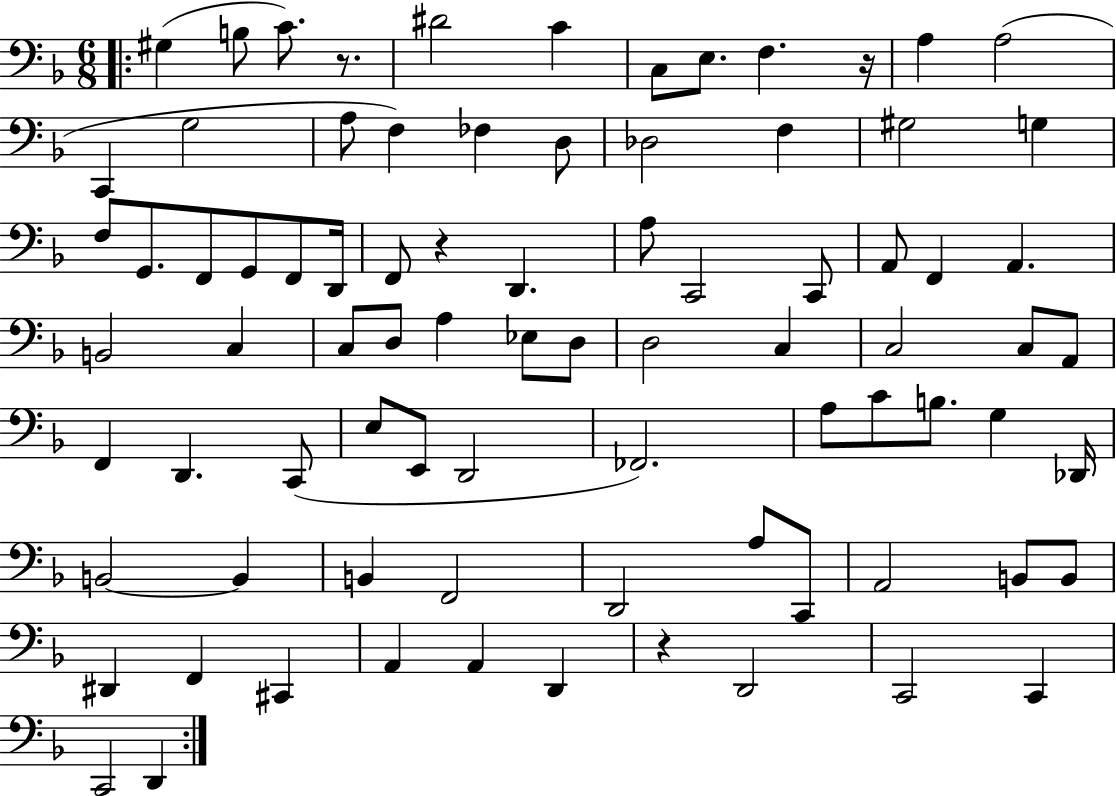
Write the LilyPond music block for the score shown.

{
  \clef bass
  \numericTimeSignature
  \time 6/8
  \key f \major
  \repeat volta 2 { \bar ".|:" gis4( b8 c'8.) r8. | dis'2 c'4 | c8 e8. f4. r16 | a4 a2( | \break c,4 g2 | a8 f4) fes4 d8 | des2 f4 | gis2 g4 | \break f8 g,8. f,8 g,8 f,8 d,16 | f,8 r4 d,4. | a8 c,2 c,8 | a,8 f,4 a,4. | \break b,2 c4 | c8 d8 a4 ees8 d8 | d2 c4 | c2 c8 a,8 | \break f,4 d,4. c,8( | e8 e,8 d,2 | fes,2.) | a8 c'8 b8. g4 des,16 | \break b,2~ b,4 | b,4 f,2 | d,2 a8 c,8 | a,2 b,8 b,8 | \break dis,4 f,4 cis,4 | a,4 a,4 d,4 | r4 d,2 | c,2 c,4 | \break c,2 d,4 | }
}